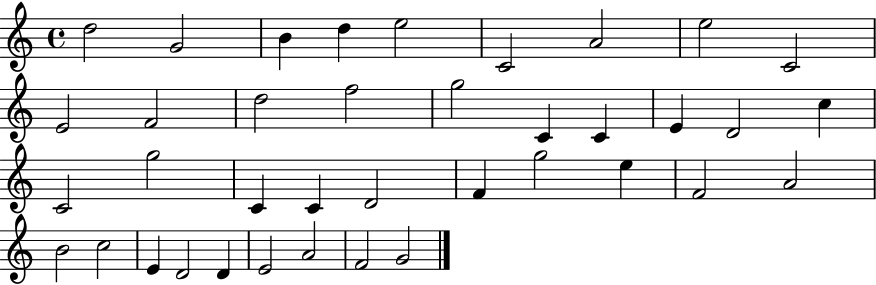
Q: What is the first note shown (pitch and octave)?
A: D5